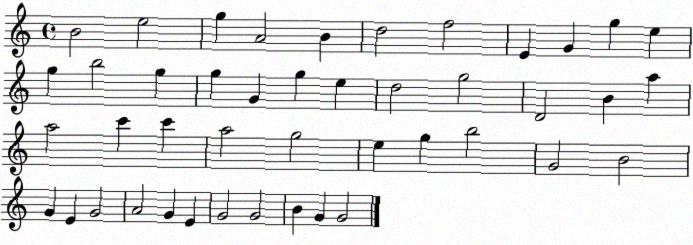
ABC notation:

X:1
T:
M:C
L:1/8
K:C
B4 e4 | g2 A4 B2 | d4 f4 | E2 G2 g2 e2 |
g2 b4 g2 | g2 G2 g2 e2 | d4 g4 | D4 B2 a2 |
a4 c'2 c'2 | a4 g4 | e2 g2 b4 | G4 B4 |
G2 E2 G4 | A4 G2 E2 | G4 G4 | B2 G2 G4 |]